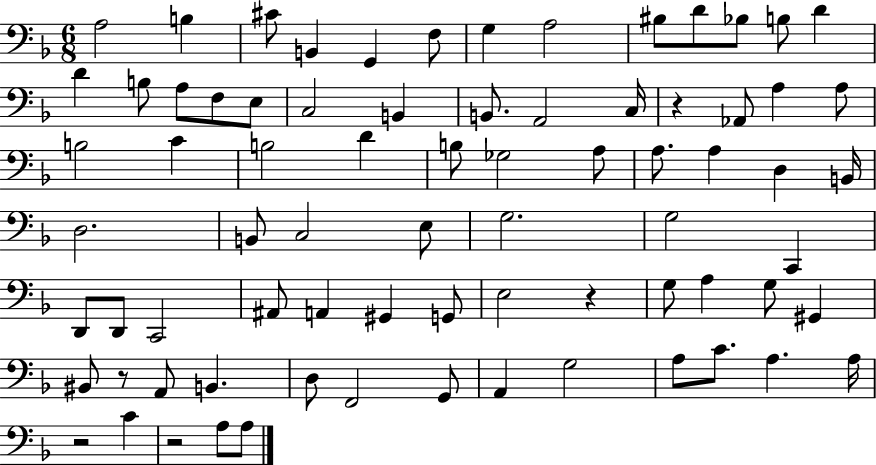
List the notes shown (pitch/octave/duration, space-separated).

A3/h B3/q C#4/e B2/q G2/q F3/e G3/q A3/h B#3/e D4/e Bb3/e B3/e D4/q D4/q B3/e A3/e F3/e E3/e C3/h B2/q B2/e. A2/h C3/s R/q Ab2/e A3/q A3/e B3/h C4/q B3/h D4/q B3/e Gb3/h A3/e A3/e. A3/q D3/q B2/s D3/h. B2/e C3/h E3/e G3/h. G3/h C2/q D2/e D2/e C2/h A#2/e A2/q G#2/q G2/e E3/h R/q G3/e A3/q G3/e G#2/q B#2/e R/e A2/e B2/q. D3/e F2/h G2/e A2/q G3/h A3/e C4/e. A3/q. A3/s R/h C4/q R/h A3/e A3/e